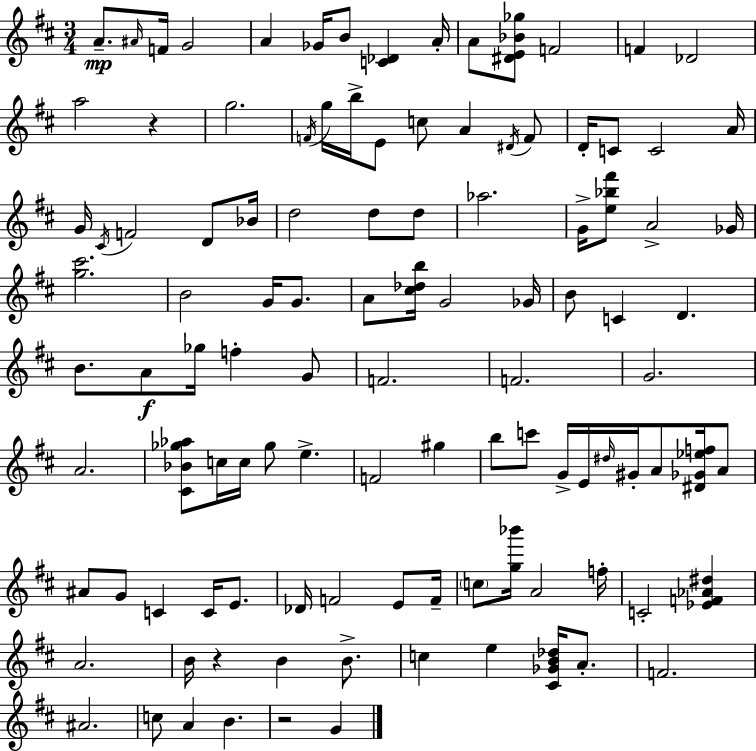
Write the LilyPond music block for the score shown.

{
  \clef treble
  \numericTimeSignature
  \time 3/4
  \key d \major
  a'8.--\mp \grace { ais'16 } f'16 g'2 | a'4 ges'16 b'8 <c' des'>4 a'16-. | a'8 <dis' e' bes' ges''>8 f'2 | f'4 des'2 | \break a''2 r4 | g''2. | \acciaccatura { f'16 } g''16 b''16-> e'8 c''8 a'4 \acciaccatura { dis'16 } f'8 | d'16-. c'8 c'2 a'16 | \break g'16 \acciaccatura { cis'16 } f'2 d'8 bes'16 | d''2 d''8 d''8 | aes''2. | g'16-> <e'' bes'' fis'''>8 a'2-> ges'16 | \break <g'' cis'''>2. | b'2 g'16 g'8. | a'8 <cis'' des'' b''>16 g'2 ges'16 | b'8 c'4 d'4. | \break b'8. a'8\f ges''16 f''4-. g'8 | f'2. | f'2. | g'2. | \break a'2. | <cis' bes' ges'' aes''>8 c''16 c''16 ges''8 e''4.-> | f'2 gis''4 | b''8 c'''8 g'16-> e'16 \grace { dis''16 } gis'16-. a'8 <dis' ges' ees'' f''>16 a'8 | \break ais'8 g'8 c'4 c'16 e'8. | des'16 f'2 e'8 f'16-- | \parenthesize c''8 <g'' bes'''>16 a'2 f''16-. | c'2-. <ees' f' aes' dis''>4 | \break a'2. | b'16 r4 b'4 b'8.-> | c''4 e''4 <cis' ges' b' des''>16 a'8.-. | f'2. | \break ais'2. | c''8 a'4 b'4. | r2 g'4 | \bar "|."
}